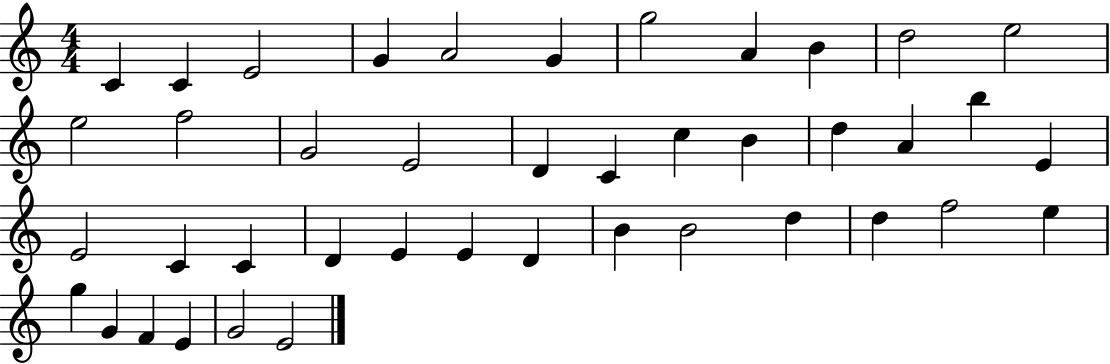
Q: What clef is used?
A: treble